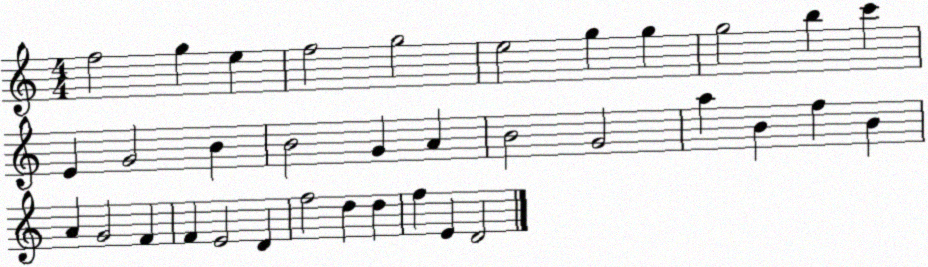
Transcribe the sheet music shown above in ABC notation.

X:1
T:
M:4/4
L:1/8
K:C
f4 g2 e2 | f4 g4 | e4 g2 g2 | g4 b2 c'2 |
E2 G4 B2 | B4 G2 A2 | B4 G4 | a2 B2 f2 B2 |
A2 G4 F2 | F2 E4 D2 | f4 d2 d2 | f2 E2 D4 |]